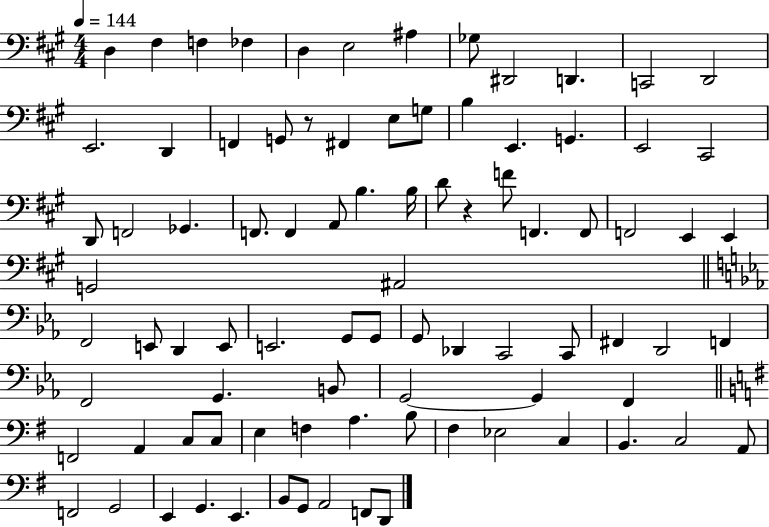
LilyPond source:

{
  \clef bass
  \numericTimeSignature
  \time 4/4
  \key a \major
  \tempo 4 = 144
  d4 fis4 f4 fes4 | d4 e2 ais4 | ges8 dis,2 d,4. | c,2 d,2 | \break e,2. d,4 | f,4 g,8 r8 fis,4 e8 g8 | b4 e,4. g,4. | e,2 cis,2 | \break d,8 f,2 ges,4. | f,8. f,4 a,8 b4. b16 | d'8 r4 f'8 f,4. f,8 | f,2 e,4 e,4 | \break g,2 ais,2 | \bar "||" \break \key ees \major f,2 e,8 d,4 e,8 | e,2. g,8 g,8 | g,8 des,4 c,2 c,8 | fis,4 d,2 f,4 | \break f,2 g,4. b,8 | g,2~ g,4 f,4 | \bar "||" \break \key g \major f,2 a,4 c8 c8 | e4 f4 a4. b8 | fis4 ees2 c4 | b,4. c2 a,8 | \break f,2 g,2 | e,4 g,4. e,4. | b,8 g,8 a,2 f,8 d,8 | \bar "|."
}